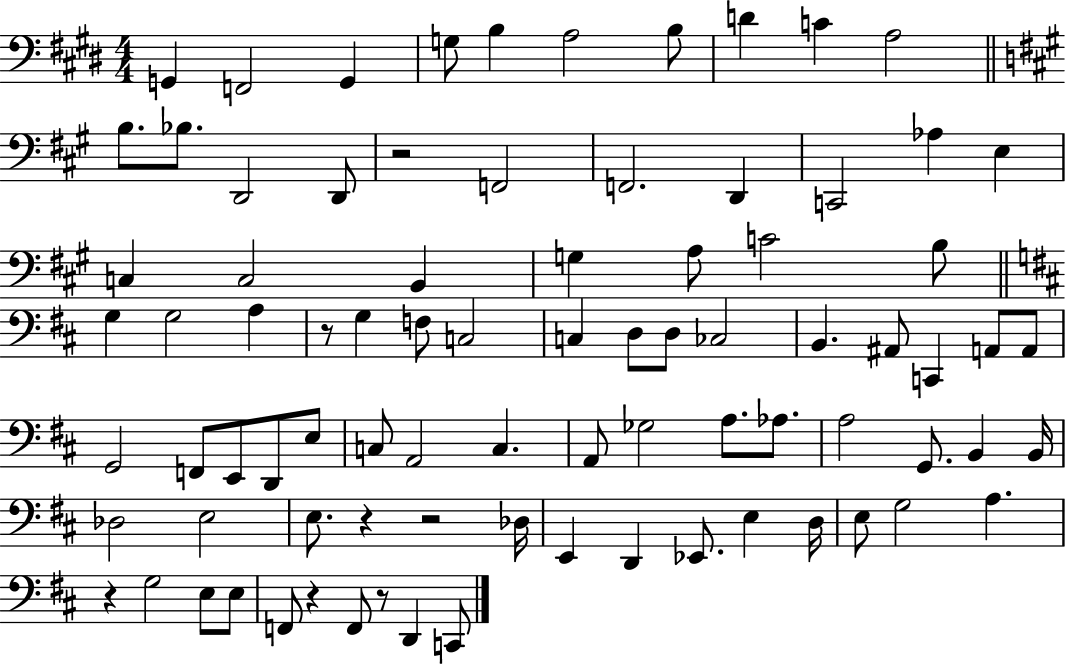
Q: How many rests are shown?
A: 7